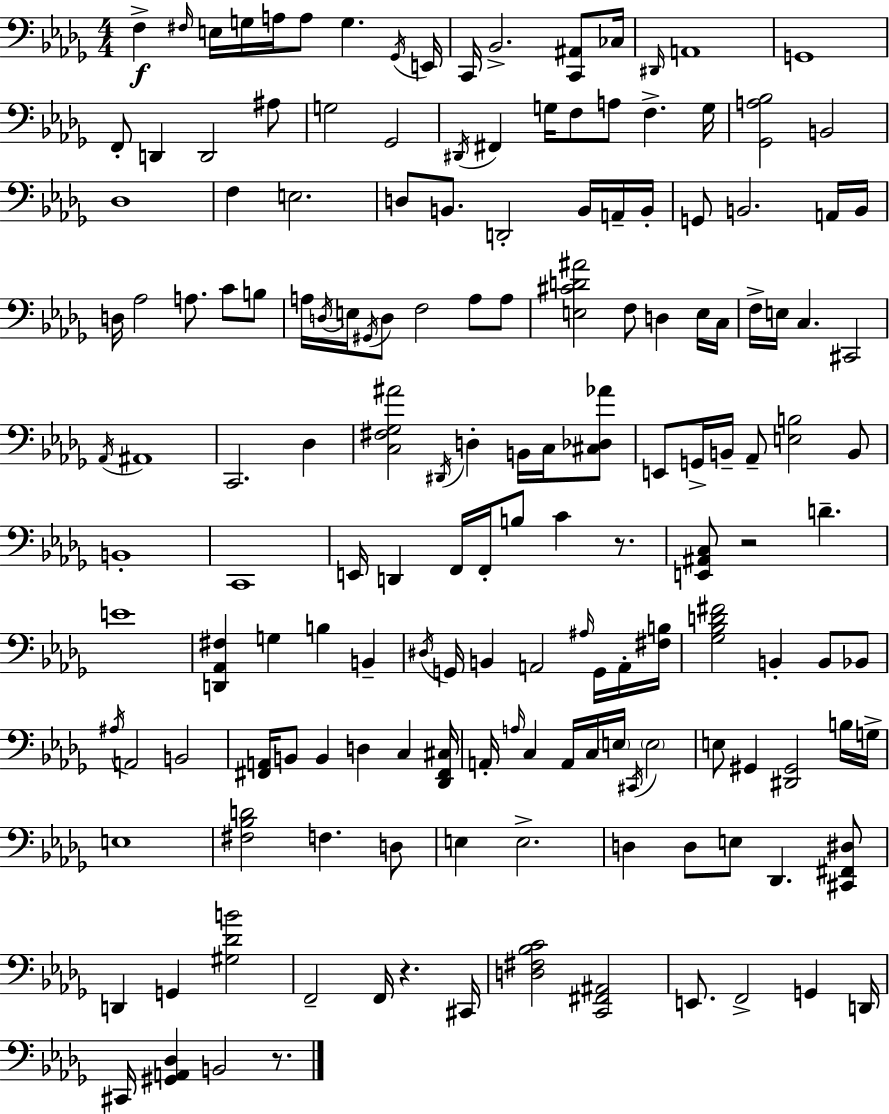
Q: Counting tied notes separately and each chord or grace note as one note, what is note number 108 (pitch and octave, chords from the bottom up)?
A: B2